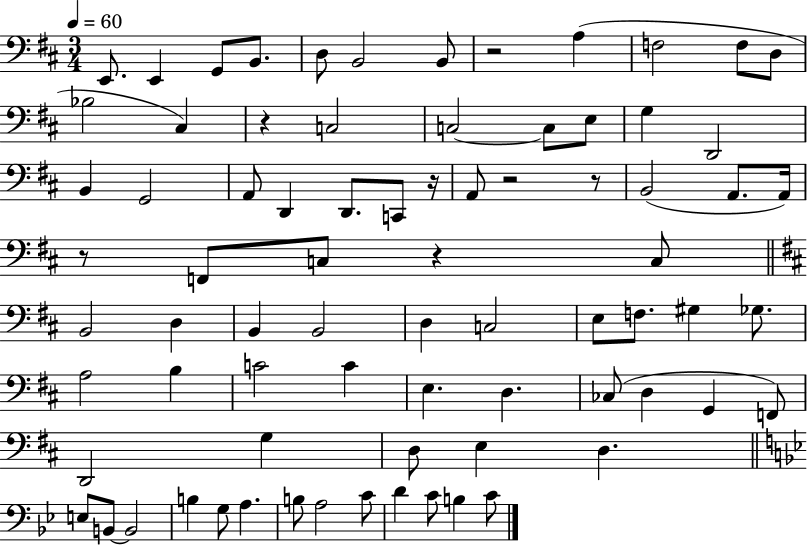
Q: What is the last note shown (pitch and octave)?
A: C4